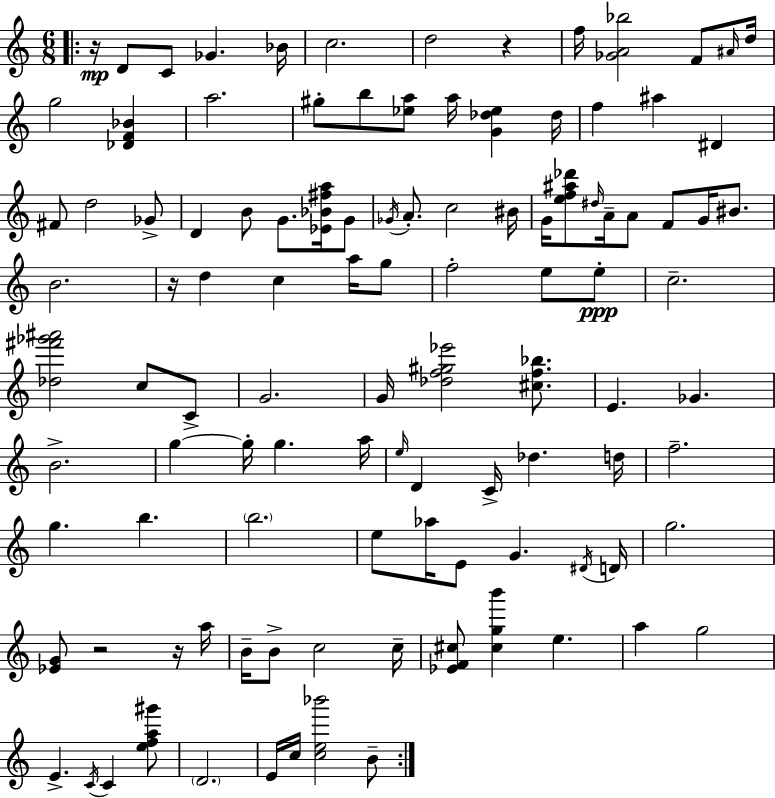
R/s D4/e C4/e Gb4/q. Bb4/s C5/h. D5/h R/q F5/s [Gb4,A4,Bb5]/h F4/e {A#4/s} D5/s G5/h [Db4,F4,Bb4]/q A5/h. G#5/e B5/e [Eb5,A5]/e A5/s [G4,Db5,Eb5]/q Db5/s F5/q A#5/q D#4/q F#4/e D5/h Gb4/e D4/q B4/e G4/e. [Eb4,Bb4,F#5,A5]/s G4/e {Gb4/s} A4/e. C5/h B#4/s G4/s [E5,F5,A#5,Db6]/e {D#5/s} A4/s A4/e F4/e G4/s B#4/e. B4/h. R/s D5/q C5/q A5/s G5/e F5/h E5/e E5/e C5/h. [Db5,F#6,Gb6,A#6]/h C5/e C4/e G4/h. G4/s [Db5,F5,G#5,Eb6]/h [C#5,F5,Bb5]/e. E4/q. Gb4/q. B4/h. G5/q G5/s G5/q. A5/s {E5/s} D4/q C4/s Db5/q. D5/s F5/h. G5/q. B5/q. B5/h. E5/e Ab5/s E4/e G4/q. {D#4/s} D4/s G5/h. [Eb4,G4]/e R/h R/s A5/s B4/s B4/e C5/h C5/s [Eb4,F4,C#5]/e [C#5,G5,B6]/q E5/q. A5/q G5/h E4/q. {C4/s} C4/q [E5,F5,A5,G#6]/e D4/h. E4/s C5/s [C5,E5,Bb6]/h B4/e